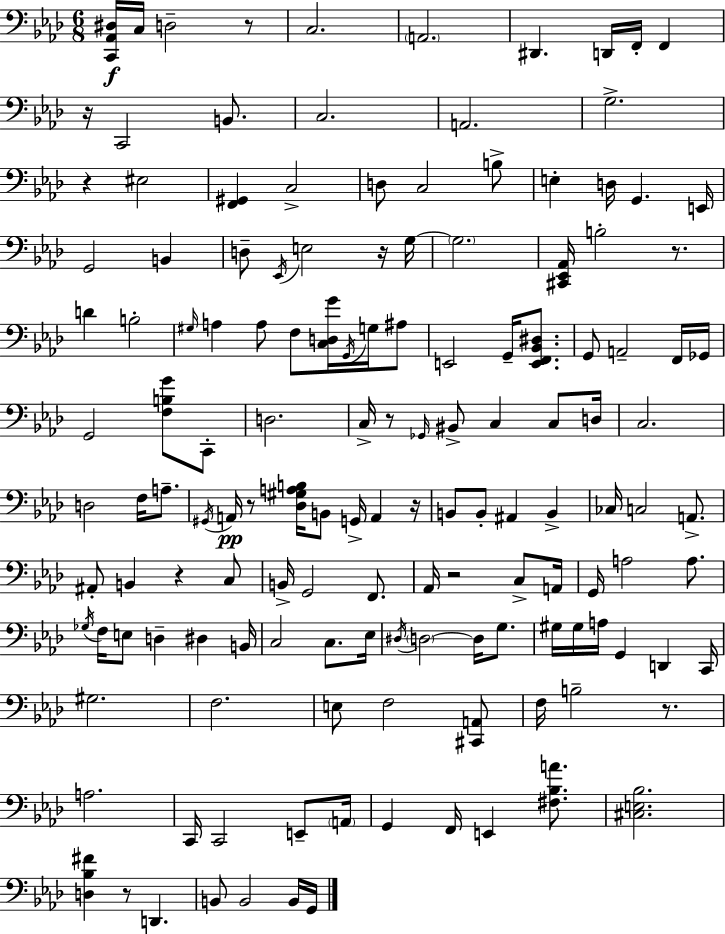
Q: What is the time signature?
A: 6/8